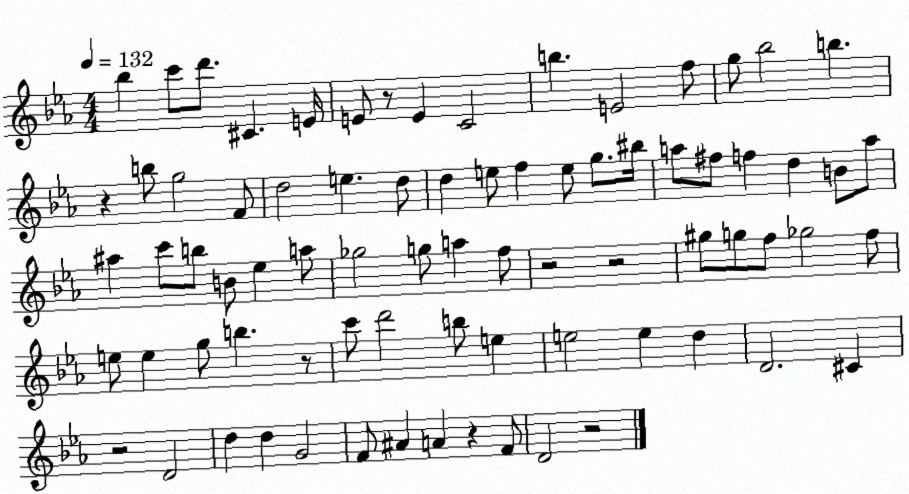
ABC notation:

X:1
T:
M:4/4
L:1/8
Q:1/4=132
K:Eb
b2 c' d'3/2 ^C3 =E/2 | =E z =E2 C4 | =b3 =E4 f | g b4 =b3 |
z2 =b g4 F | d4 =e3 d | d2 =e f2 =e g3/2 ^b/2 | =a ^f =f2 d2 =B =a |
^a2 c' =b =B e2 =a | _g4 =g =a2 f | z4 z4 | ^g =g f _g4 f |
=e =e2 g =b3 z | c' d'4 =b =e2 | =e4 =e2 d2 | D6 ^C2 |
z4 D4 | d2 d2 G4 | F ^A2 =A2 z2 F | D4 z4 |]